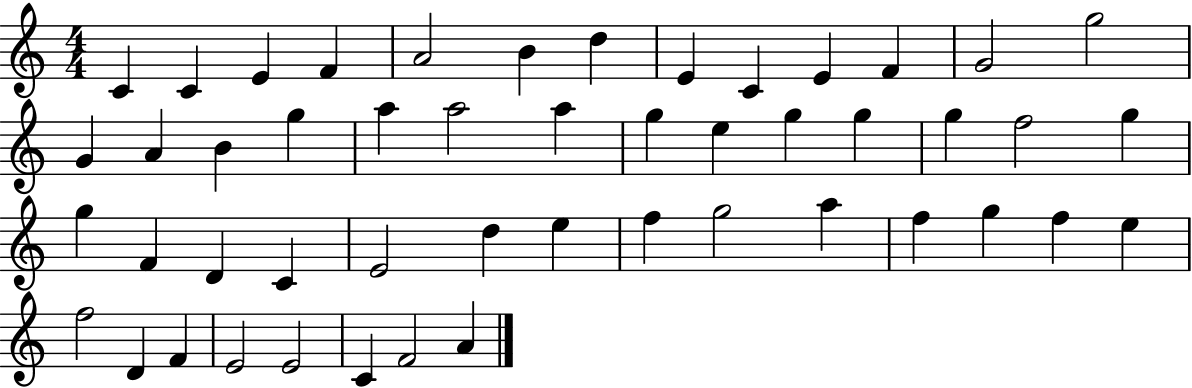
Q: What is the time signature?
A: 4/4